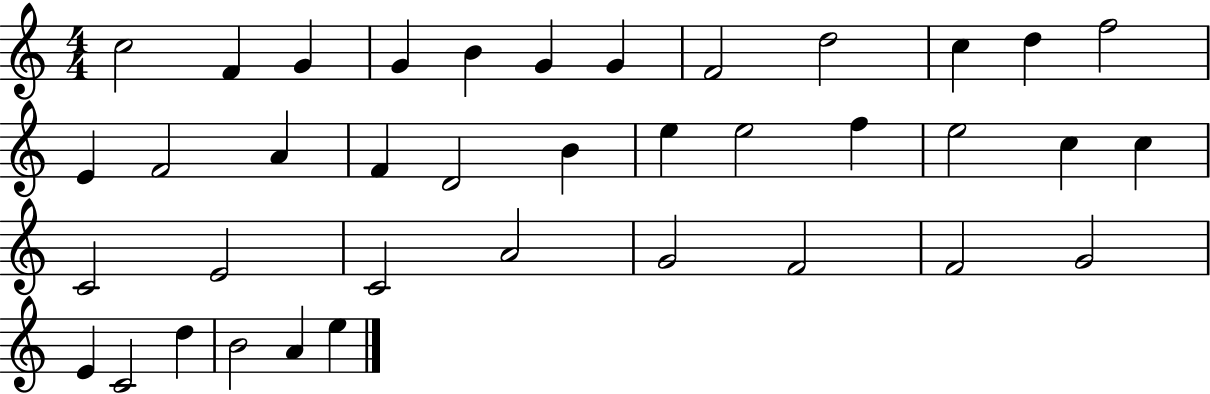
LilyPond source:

{
  \clef treble
  \numericTimeSignature
  \time 4/4
  \key c \major
  c''2 f'4 g'4 | g'4 b'4 g'4 g'4 | f'2 d''2 | c''4 d''4 f''2 | \break e'4 f'2 a'4 | f'4 d'2 b'4 | e''4 e''2 f''4 | e''2 c''4 c''4 | \break c'2 e'2 | c'2 a'2 | g'2 f'2 | f'2 g'2 | \break e'4 c'2 d''4 | b'2 a'4 e''4 | \bar "|."
}